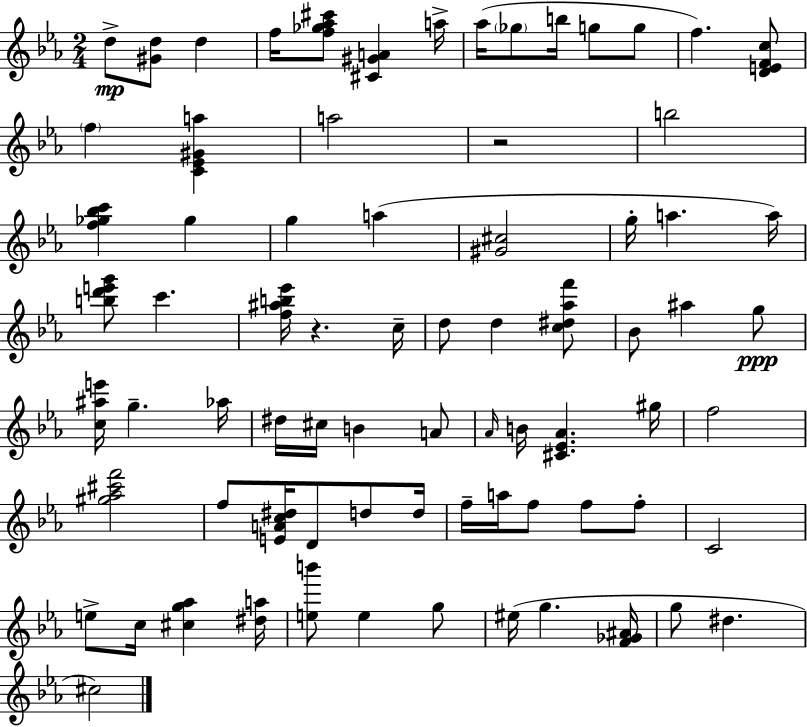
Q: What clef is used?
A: treble